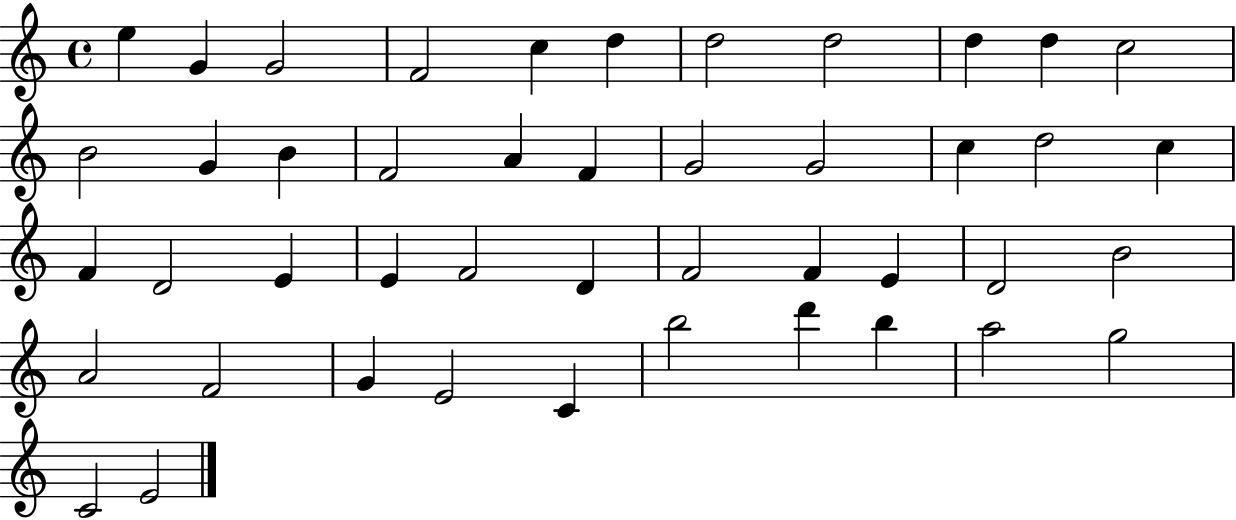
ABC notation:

X:1
T:
M:C
L:1/8
K:C
e2 G2 G4 | F4 c2 d2 | d4 d4 | d2 d2 c4 |
B4 G2 B2 | F4 A2 F2 | G4 G4 | c2 d4 c2 |
F2 D4 E2 | E2 F4 D2 | F4 F2 E2 | D4 B4 |
A4 F4 | G2 E4 C2 | b4 d'2 b2 | a4 g4 |
C4 E4 |]